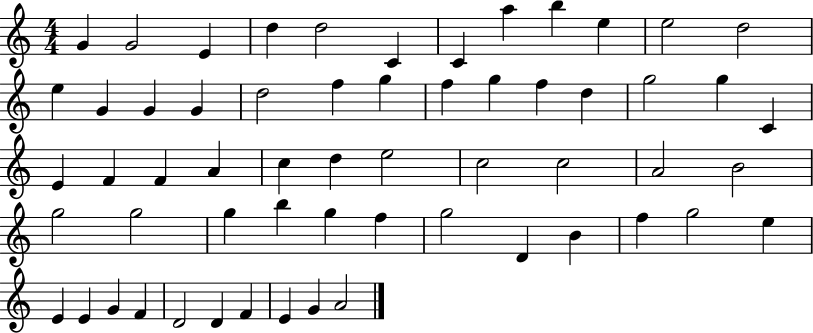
G4/q G4/h E4/q D5/q D5/h C4/q C4/q A5/q B5/q E5/q E5/h D5/h E5/q G4/q G4/q G4/q D5/h F5/q G5/q F5/q G5/q F5/q D5/q G5/h G5/q C4/q E4/q F4/q F4/q A4/q C5/q D5/q E5/h C5/h C5/h A4/h B4/h G5/h G5/h G5/q B5/q G5/q F5/q G5/h D4/q B4/q F5/q G5/h E5/q E4/q E4/q G4/q F4/q D4/h D4/q F4/q E4/q G4/q A4/h